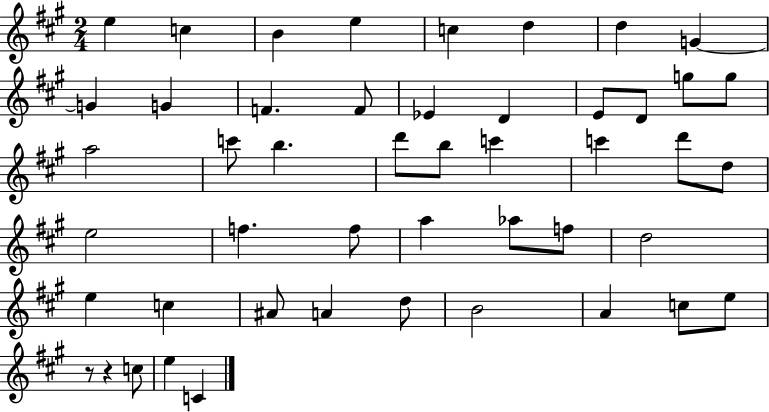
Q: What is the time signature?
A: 2/4